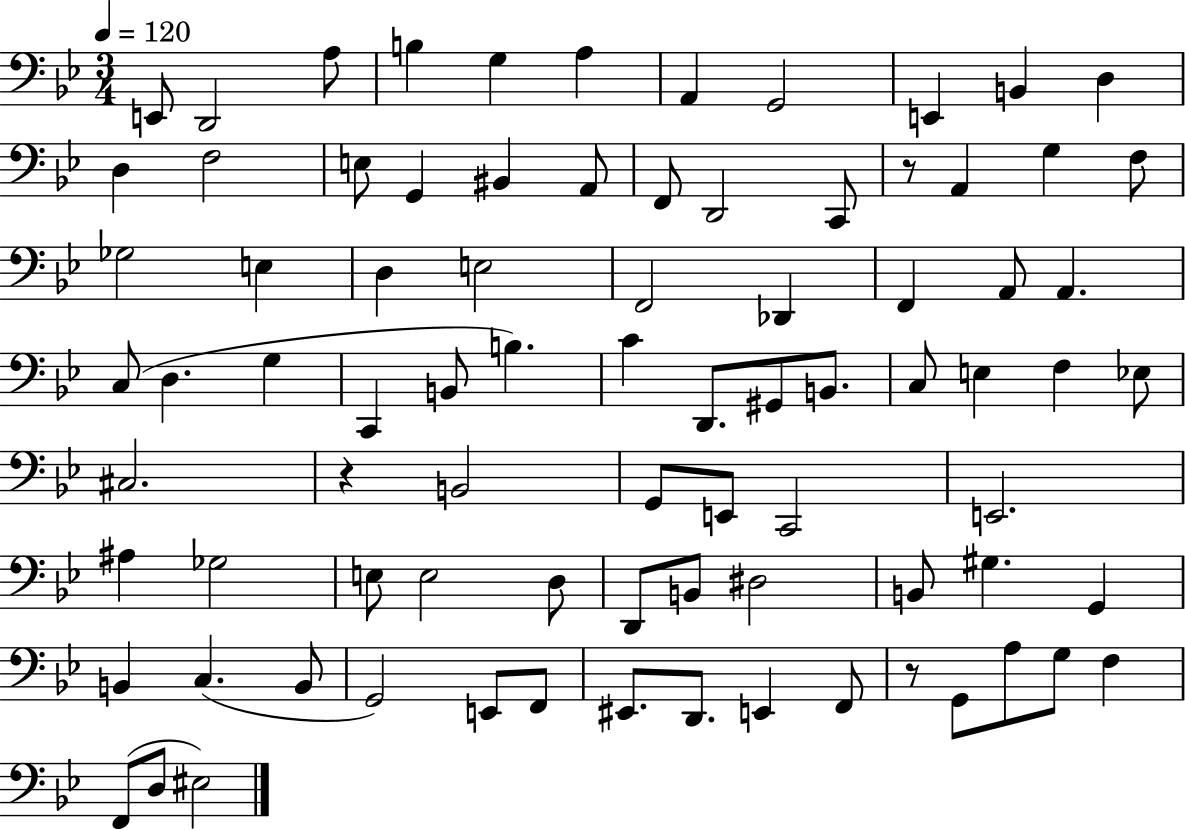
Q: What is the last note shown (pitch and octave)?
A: E#3